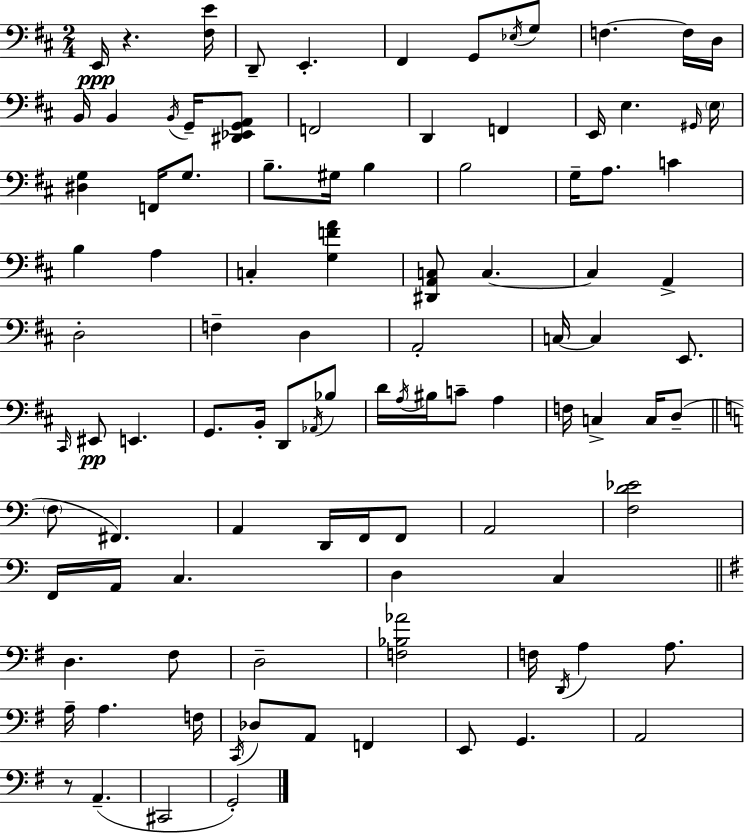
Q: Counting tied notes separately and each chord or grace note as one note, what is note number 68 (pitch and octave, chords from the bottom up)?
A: A2